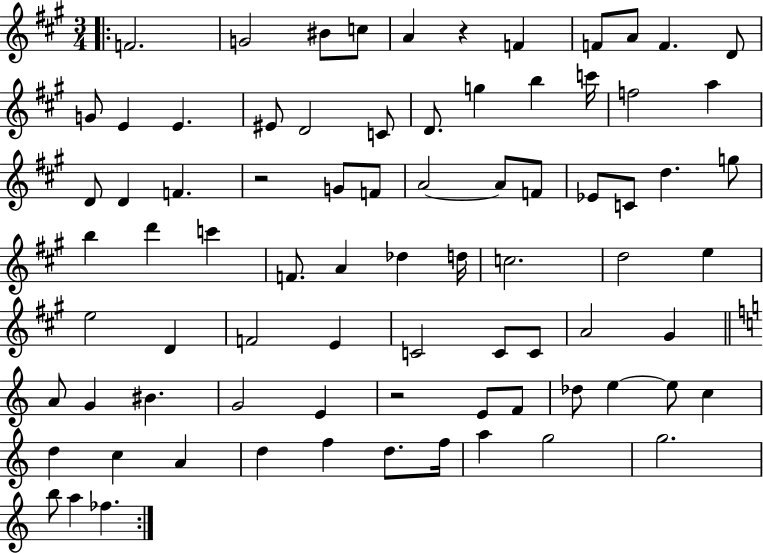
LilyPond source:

{
  \clef treble
  \numericTimeSignature
  \time 3/4
  \key a \major
  \repeat volta 2 { \bar ".|:" f'2. | g'2 bis'8 c''8 | a'4 r4 f'4 | f'8 a'8 f'4. d'8 | \break g'8 e'4 e'4. | eis'8 d'2 c'8 | d'8. g''4 b''4 c'''16 | f''2 a''4 | \break d'8 d'4 f'4. | r2 g'8 f'8 | a'2~ a'8 f'8 | ees'8 c'8 d''4. g''8 | \break b''4 d'''4 c'''4 | f'8. a'4 des''4 d''16 | c''2. | d''2 e''4 | \break e''2 d'4 | f'2 e'4 | c'2 c'8 c'8 | a'2 gis'4 | \break \bar "||" \break \key c \major a'8 g'4 bis'4. | g'2 e'4 | r2 e'8 f'8 | des''8 e''4~ e''8 c''4 | \break d''4 c''4 a'4 | d''4 f''4 d''8. f''16 | a''4 g''2 | g''2. | \break b''8 a''4 fes''4. | }
}